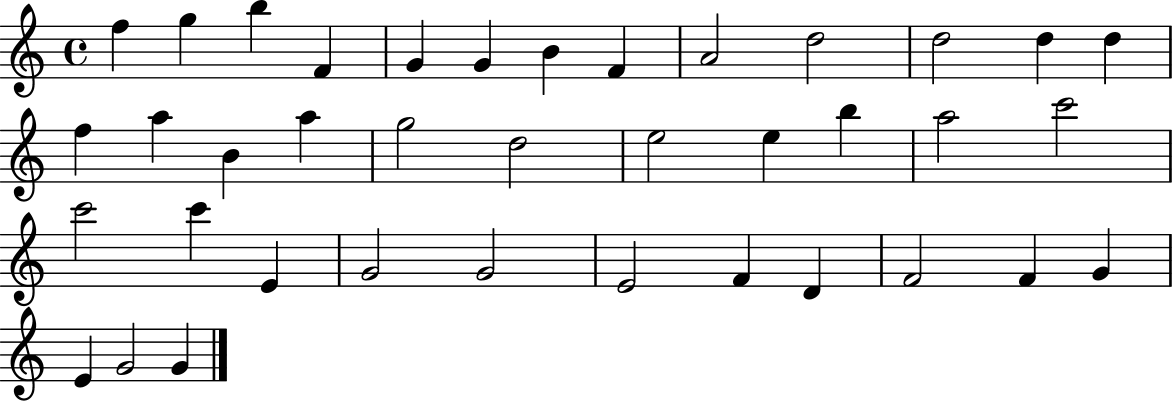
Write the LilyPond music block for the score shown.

{
  \clef treble
  \time 4/4
  \defaultTimeSignature
  \key c \major
  f''4 g''4 b''4 f'4 | g'4 g'4 b'4 f'4 | a'2 d''2 | d''2 d''4 d''4 | \break f''4 a''4 b'4 a''4 | g''2 d''2 | e''2 e''4 b''4 | a''2 c'''2 | \break c'''2 c'''4 e'4 | g'2 g'2 | e'2 f'4 d'4 | f'2 f'4 g'4 | \break e'4 g'2 g'4 | \bar "|."
}